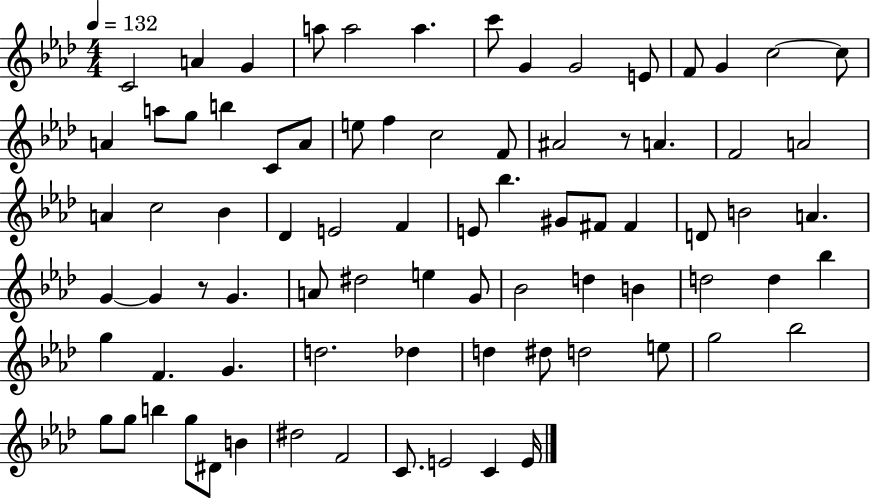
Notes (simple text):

C4/h A4/q G4/q A5/e A5/h A5/q. C6/e G4/q G4/h E4/e F4/e G4/q C5/h C5/e A4/q A5/e G5/e B5/q C4/e A4/e E5/e F5/q C5/h F4/e A#4/h R/e A4/q. F4/h A4/h A4/q C5/h Bb4/q Db4/q E4/h F4/q E4/e Bb5/q. G#4/e F#4/e F#4/q D4/e B4/h A4/q. G4/q G4/q R/e G4/q. A4/e D#5/h E5/q G4/e Bb4/h D5/q B4/q D5/h D5/q Bb5/q G5/q F4/q. G4/q. D5/h. Db5/q D5/q D#5/e D5/h E5/e G5/h Bb5/h G5/e G5/e B5/q G5/e D#4/e B4/q D#5/h F4/h C4/e. E4/h C4/q E4/s